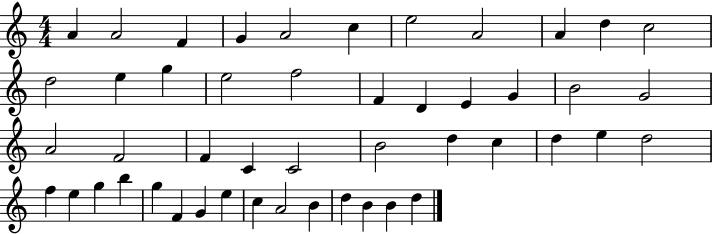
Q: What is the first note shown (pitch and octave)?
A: A4